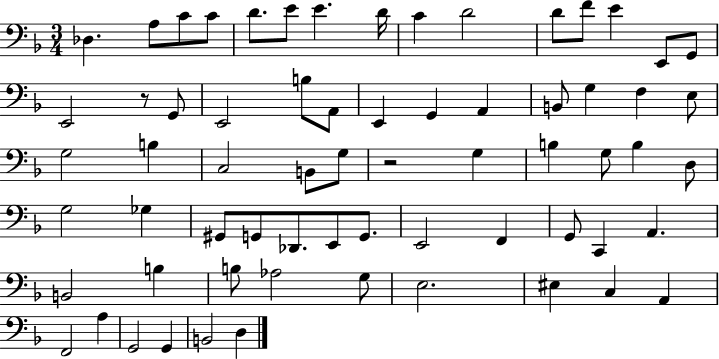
{
  \clef bass
  \numericTimeSignature
  \time 3/4
  \key f \major
  des4. a8 c'8 c'8 | d'8. e'8 e'4. d'16 | c'4 d'2 | d'8 f'8 e'4 e,8 g,8 | \break e,2 r8 g,8 | e,2 b8 a,8 | e,4 g,4 a,4 | b,8 g4 f4 e8 | \break g2 b4 | c2 b,8 g8 | r2 g4 | b4 g8 b4 d8 | \break g2 ges4 | gis,8 g,8 des,8. e,8 g,8. | e,2 f,4 | g,8 c,4 a,4. | \break b,2 b4 | b8 aes2 g8 | e2. | eis4 c4 a,4 | \break f,2 a4 | g,2 g,4 | b,2 d4 | \bar "|."
}